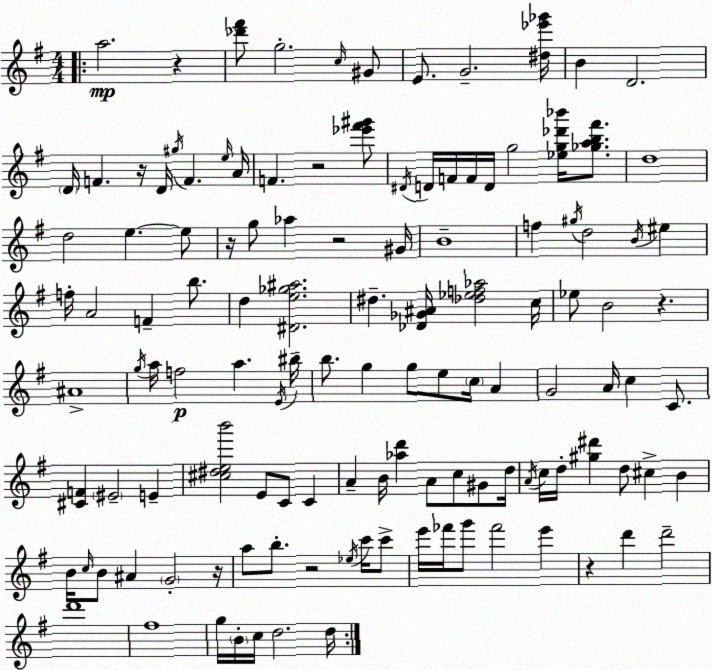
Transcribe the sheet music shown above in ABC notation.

X:1
T:
M:4/4
L:1/8
K:Em
|: !mp!a6 z2 | [_d'f'] .g6 {c/2} ^G | E3/2 !tenuto!G6 [^d_e'_g']/2 | B2 D6 |
D/2 =F3 z/2 D/2 {/^g/2} =F3 {e/2} A/2 | =F3 z4 [_e'^f'^g'] | {/^D/2} =D/2 =F/2 =F/2 =D/2 g4 [_eg_d'_b']/2 [_ga=b^f']3/2 | d8 |
d4 e3- e | z/2 g _a2 z4 ^G/2 | !tenuto!B8 | =f2 {/^g/2} d4 {/B/2} ^e2 |
.=f/2 A4 !tenuto!=F2 b3/2 | d2 [^De_g^a]6 | !tenuto!^d3 [_D_G^A]/2 [_d_e=f_a]4 c/2 | _e B4 z3 |
!accent!^A8 | {/g/2} a/2 !p!=f4 a3 {/E/2} !tenuto!^b/2 | b3/2 g2 g e c/2 A2 | G4 A/2 c2 C3/2 |
[^C=F]2 !tenuto!^E4 !tenuto!=E2 | [^c^deb']4 E =C =C2 | !tenuto!A2 B/2 [_ad']2 =A c ^G d/2 | {/A/2} c/2 .d/2 [^g^d']2 =d !accent!^c2 B2 |
B/2 {c/2} B ^A2 .G4 z/2 | a .b3/2 z4 {/_e/2} c'/2 !accent!c' | e'/2 _f'/2 g' _f'4 e'2 | z2 d'2 !tenuto!d'4 |
d'8 | f8 | g/2 .B/2 c/2 d6 d/2 :|